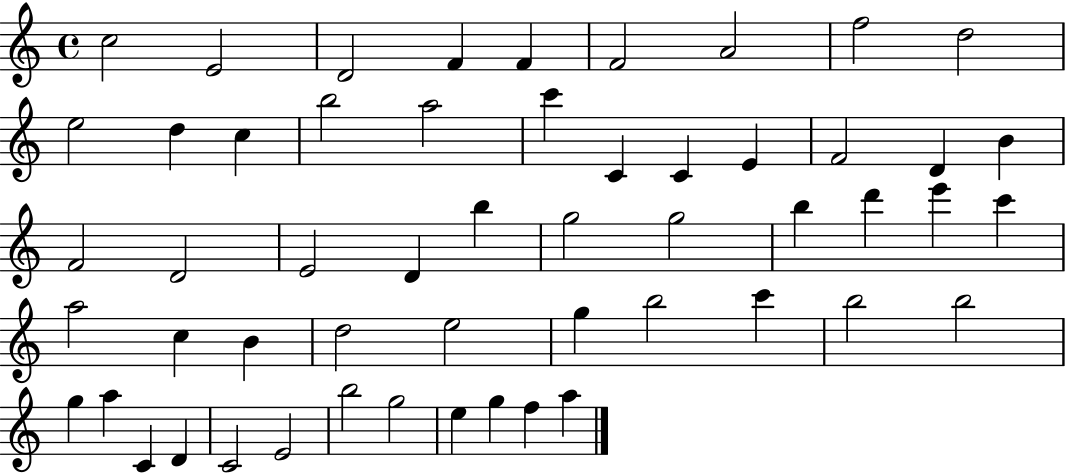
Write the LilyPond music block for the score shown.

{
  \clef treble
  \time 4/4
  \defaultTimeSignature
  \key c \major
  c''2 e'2 | d'2 f'4 f'4 | f'2 a'2 | f''2 d''2 | \break e''2 d''4 c''4 | b''2 a''2 | c'''4 c'4 c'4 e'4 | f'2 d'4 b'4 | \break f'2 d'2 | e'2 d'4 b''4 | g''2 g''2 | b''4 d'''4 e'''4 c'''4 | \break a''2 c''4 b'4 | d''2 e''2 | g''4 b''2 c'''4 | b''2 b''2 | \break g''4 a''4 c'4 d'4 | c'2 e'2 | b''2 g''2 | e''4 g''4 f''4 a''4 | \break \bar "|."
}